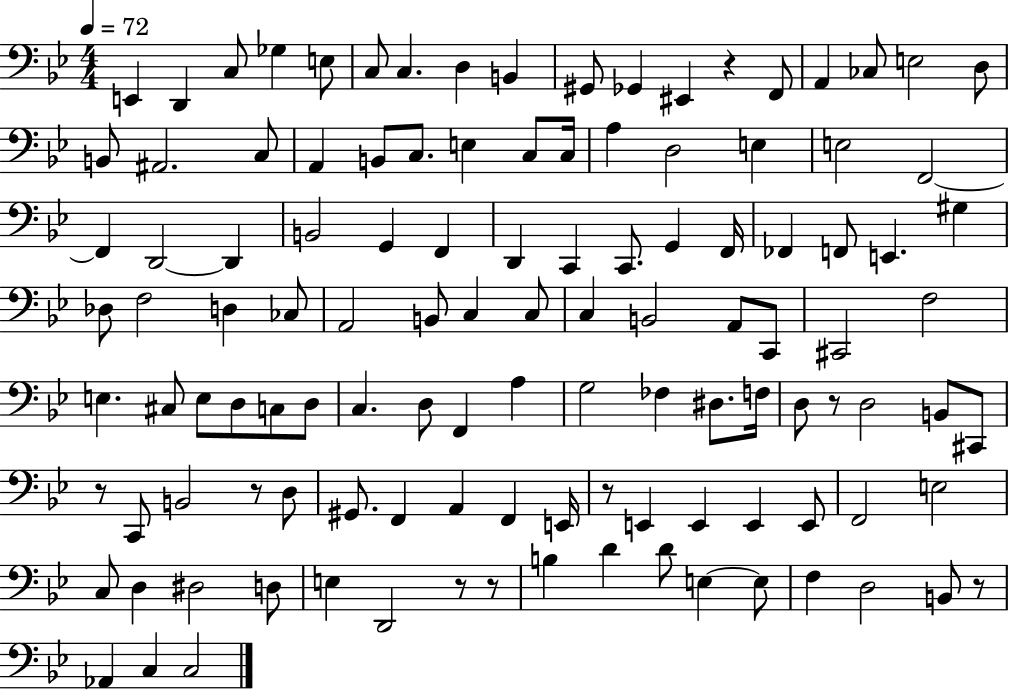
E2/q D2/q C3/e Gb3/q E3/e C3/e C3/q. D3/q B2/q G#2/e Gb2/q E#2/q R/q F2/e A2/q Cb3/e E3/h D3/e B2/e A#2/h. C3/e A2/q B2/e C3/e. E3/q C3/e C3/s A3/q D3/h E3/q E3/h F2/h F2/q D2/h D2/q B2/h G2/q F2/q D2/q C2/q C2/e. G2/q F2/s Fb2/q F2/e E2/q. G#3/q Db3/e F3/h D3/q Cb3/e A2/h B2/e C3/q C3/e C3/q B2/h A2/e C2/e C#2/h F3/h E3/q. C#3/e E3/e D3/e C3/e D3/e C3/q. D3/e F2/q A3/q G3/h Fb3/q D#3/e. F3/s D3/e R/e D3/h B2/e C#2/e R/e C2/e B2/h R/e D3/e G#2/e. F2/q A2/q F2/q E2/s R/e E2/q E2/q E2/q E2/e F2/h E3/h C3/e D3/q D#3/h D3/e E3/q D2/h R/e R/e B3/q D4/q D4/e E3/q E3/e F3/q D3/h B2/e R/e Ab2/q C3/q C3/h